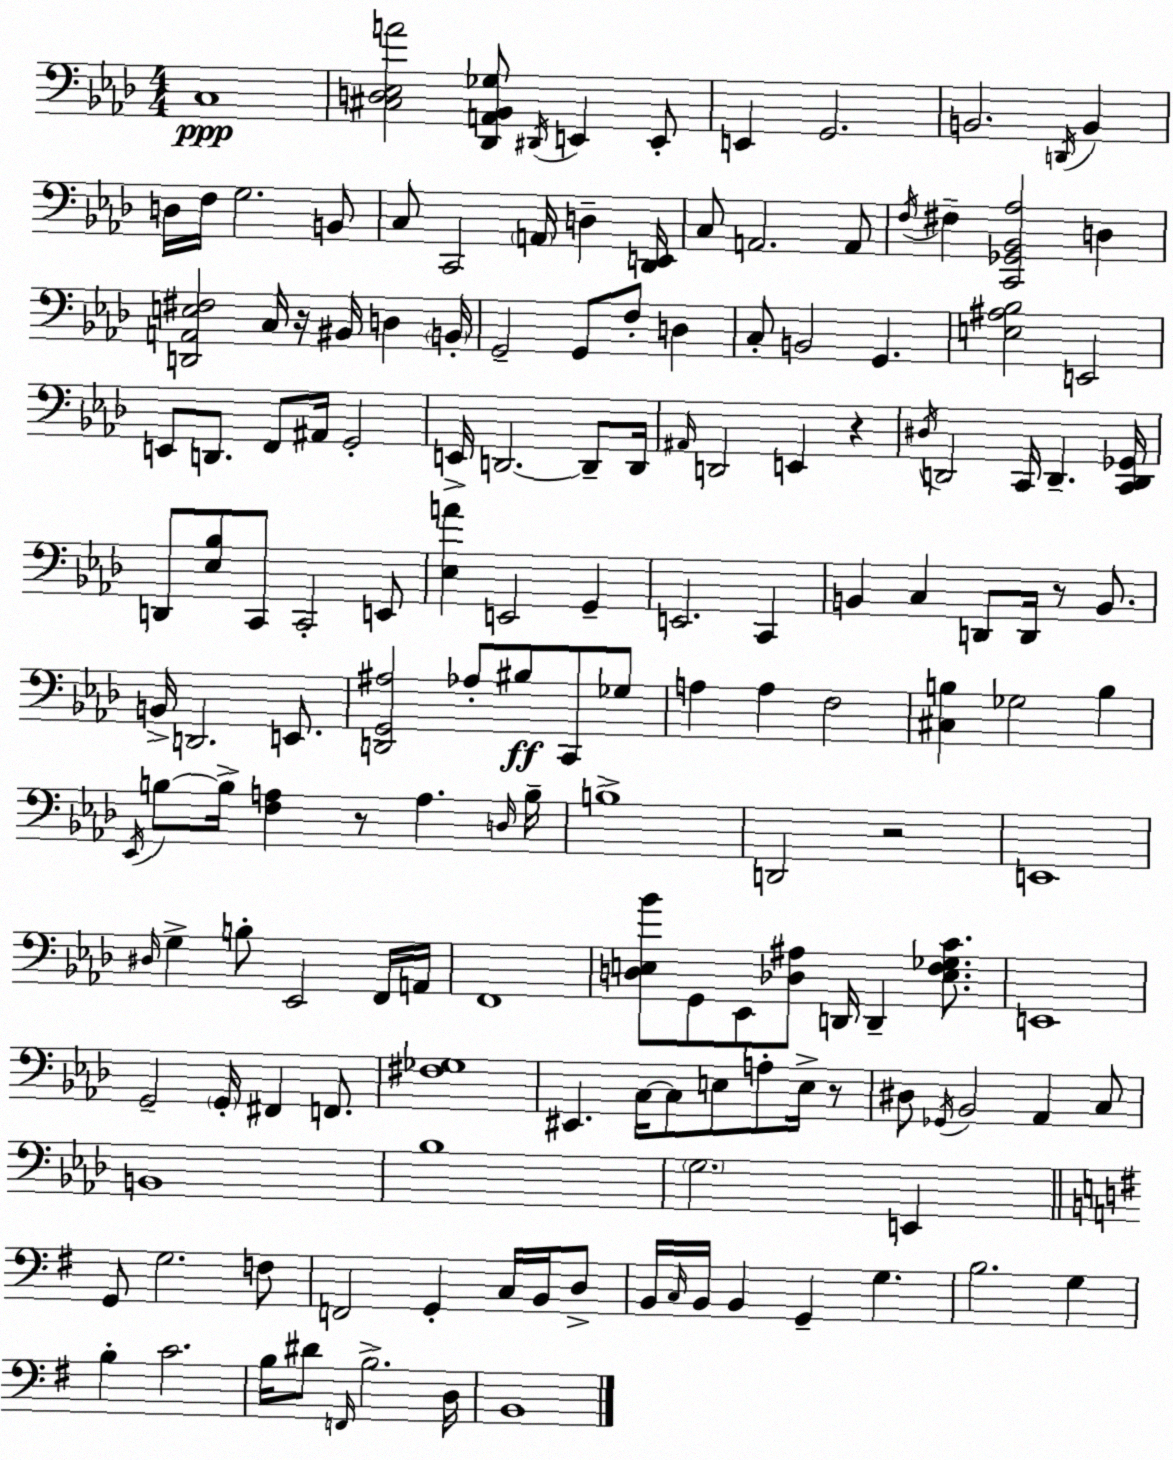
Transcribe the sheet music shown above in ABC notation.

X:1
T:
M:4/4
L:1/8
K:Fm clef=bass
!ppp!C,8 | [^C,=D,E,=A]4 [_D,,=A,,B,,_G,] {/^D,,/2} =E,,2 .=E,, | =E,,2 G,,6 | =B,,6 {/=D,,/2} =B,,2 |
=D,/2 F,/2 G,6 =B,, | C, C,,4 =A,,/2 !tenuto!=D,2 [_D,,=E,,]/2 | C, =A,,6 =A,, | {/F,/2} !tenuto!^F,2 [C,,_G,,B,,A,]4 =D,2 |
[=D,,=A,,=E,^F,]4 C,/2 z/2 ^B,,/2 =D,2 .=B,,/2 | !tenuto!G,,4 G,, .F, =D,2 | .C, =B,,4 G,,3 | [=E,^A,B,]4 =E,,4 |
=E,, =D,,3/2 F,, ^A,,/2 .G,,4 | !accent!=E,,/2 =D,,6- !tenuto!=D,, =D,,/2 | {^A,,/2} =D,,4 =E,,2 z2 | {/^D,/2} =D,,4 C,,/2 !tenuto!=D,,3 [C,,=D,,_G,,]/2 |
=D,, [E,B,] C,, .C,,4 =E,, | [E,=A]2 =E,,4 !tenuto!G,,2 | =E,,6 C,,2 | =B,,2 C,2 =D,, =D,,/2 z =B,,3/2 |
!accent!=B,,/2 =D,,6 =E,,3/2 | [=D,,G,,^A,]4 ._A, !ff!^B, C,, _G, | =A,2 =A,2 F,4 | [^C,=B,]2 _G,4 =B,2 |
{/E,,/2} =B,- !accent!=B,/2 [F,=A,]2 z =A,3 {=D,/2} !tenuto!=B,/2 | !accent!=B,8 | =D,,4 z4 | =E,,8 |
{^D,/2} !accent!G,2 .=B, E,,4 F,,/2 =A,,/2 | F,,8 | [=D,=E,B] G,, _E,, [_D,^A,] =D,,/2 !tenuto!=D,,2 [=E,F,_G,C]3/2 | =E,,8 |
!tenuto!G,,4 .G,,/2 ^F,,2 =F,,3/2 | [^F,_G,]8 | ^E,,3 C,/2- C, =E, .=A, !accent!=E,/2 z | ^D, {/_G,,/2} B,,4 A,,2 C, |
=B,,8 | B,8 | G,6 =E,,2 ||
K:G clef=bass
G,, G,6 =F, | =F,,4 .G,,2 C,/2 B,,/2 !accent!D, | B,,/2 {C,/2} B,,/2 B,,2 !tenuto!G,,2 G,3 | B,6 G,2 |
.B,2 C6 | B,/2 ^D {=F,,/2} !accent!B,6 =D,/2 | B,,8 |]